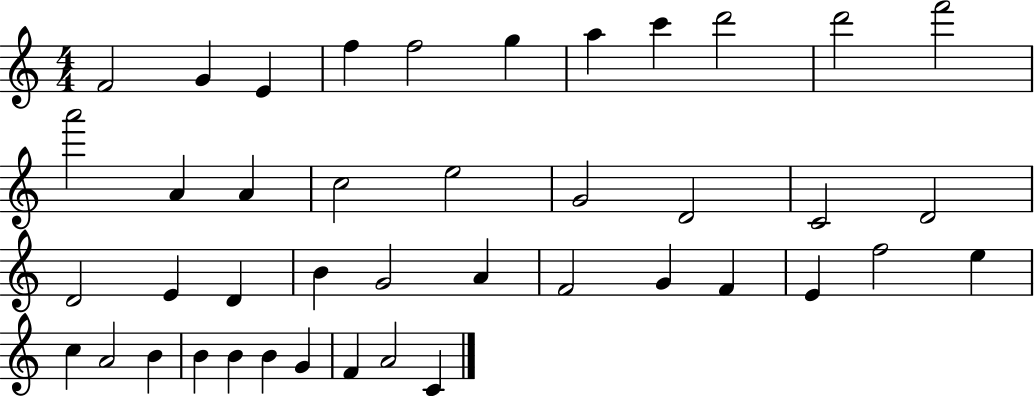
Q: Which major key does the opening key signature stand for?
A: C major